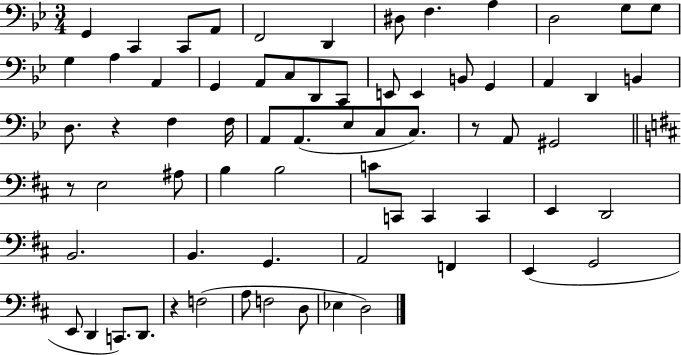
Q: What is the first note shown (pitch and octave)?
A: G2